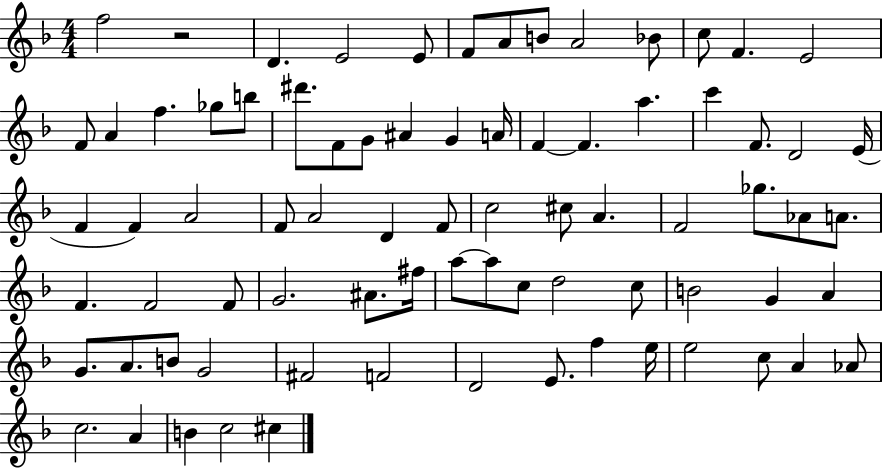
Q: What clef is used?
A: treble